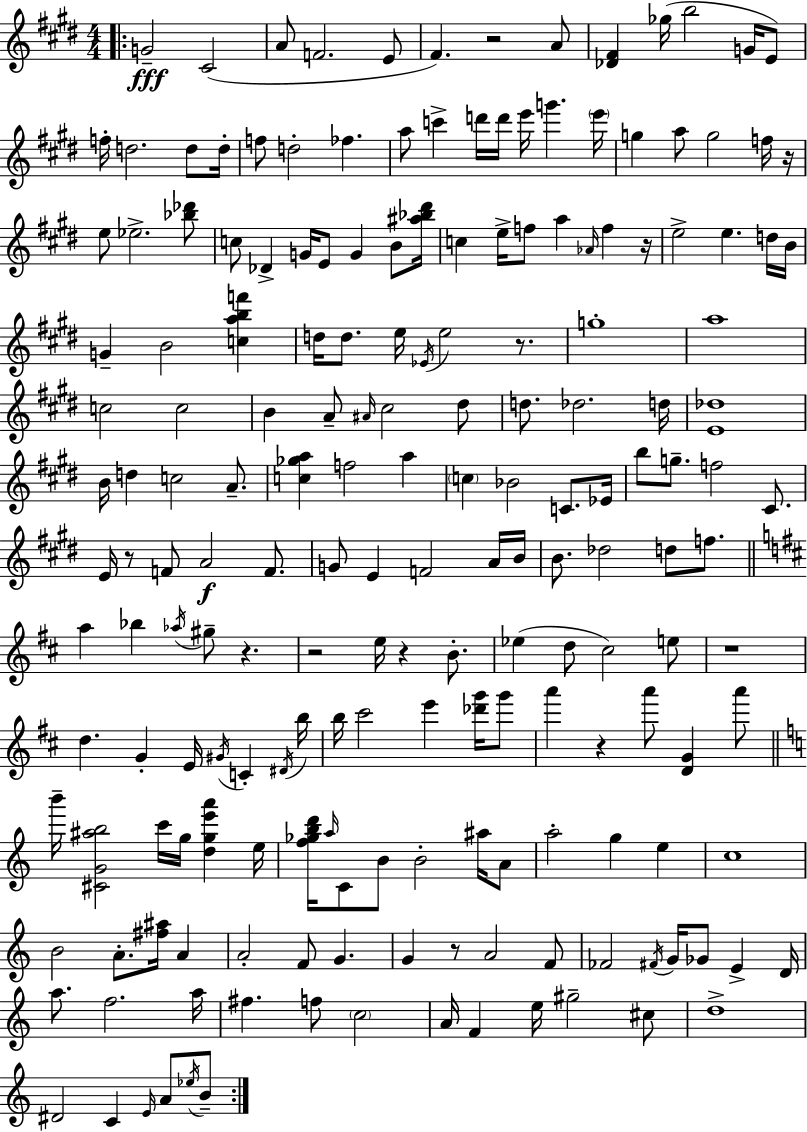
G4/h C#4/h A4/e F4/h. E4/e F#4/q. R/h A4/e [Db4,F#4]/q Gb5/s B5/h G4/s E4/e F5/s D5/h. D5/e D5/s F5/e D5/h Fb5/q. A5/e C6/q D6/s D6/s E6/s G6/q. E6/s G5/q A5/e G5/h F5/s R/s E5/e Eb5/h. [Bb5,Db6]/e C5/e Db4/q G4/s E4/e G4/q B4/e [A#5,Bb5,D#6]/s C5/q E5/s F5/e A5/q {Ab4/s} F5/q R/s E5/h E5/q. D5/s B4/s G4/q B4/h [C5,A5,B5,F6]/q D5/s D5/e. E5/s {Eb4/s} E5/h R/e. G5/w A5/w C5/h C5/h B4/q A4/e {A#4/s} C#5/h D#5/e D5/e. Db5/h. D5/s [E4,Db5]/w B4/s D5/q C5/h A4/e. [C5,Gb5,A5]/q F5/h A5/q C5/q Bb4/h C4/e. Eb4/s B5/e G5/e. F5/h C#4/e. E4/s R/e F4/e A4/h F4/e. G4/e E4/q F4/h A4/s B4/s B4/e. Db5/h D5/e F5/e. A5/q Bb5/q {Ab5/s} G#5/e R/q. R/h E5/s R/q B4/e. Eb5/q D5/e C#5/h E5/e R/w D5/q. G4/q E4/s {G#4/s} C4/q {D#4/s} B5/s B5/s C#6/h E6/q [Db6,G6]/s G6/e A6/q R/q A6/e [D4,G4]/q A6/e B6/s [C#4,G4,A#5,B5]/h C6/s G5/s [D5,G5,E6,A6]/q E5/s [F5,Gb5,B5,D6]/s {A5/s} C4/e B4/e B4/h A#5/s A4/e A5/h G5/q E5/q C5/w B4/h A4/e. [F#5,A#5]/s A4/q A4/h F4/e G4/q. G4/q R/e A4/h F4/e Fb4/h {F#4/s} G4/s Gb4/e E4/q D4/s A5/e. F5/h. A5/s F#5/q. F5/e C5/h A4/s F4/q E5/s G#5/h C#5/e D5/w D#4/h C4/q {E4/s} A4/e {Eb5/s} B4/e